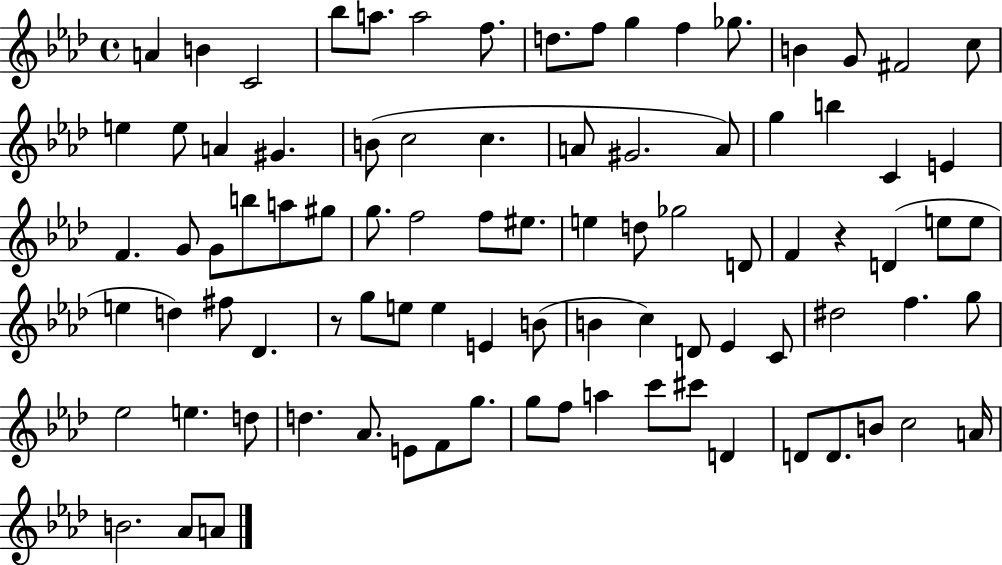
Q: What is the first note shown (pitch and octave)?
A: A4